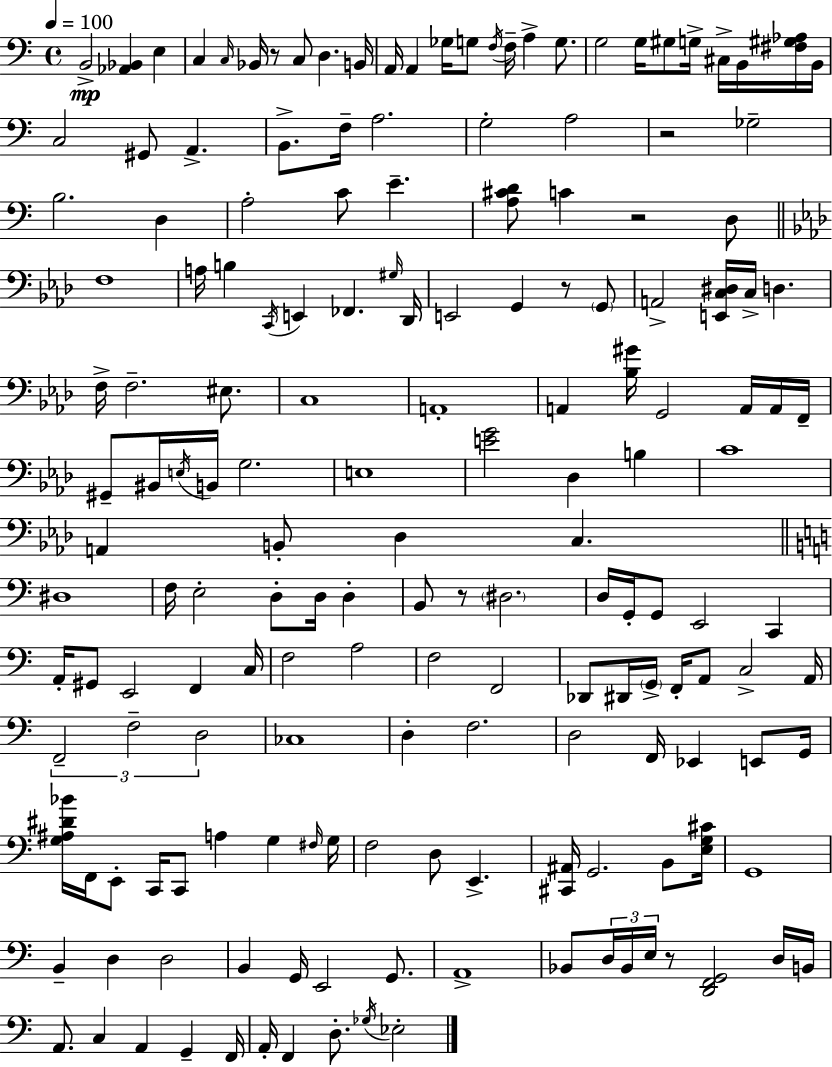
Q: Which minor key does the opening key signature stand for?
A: A minor